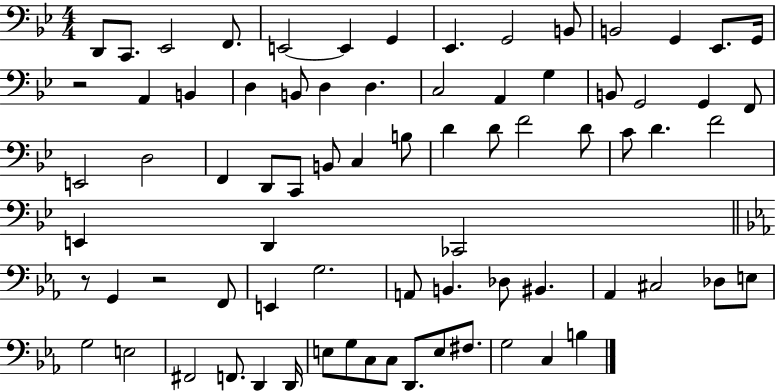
X:1
T:
M:4/4
L:1/8
K:Bb clef=bass
D,, C,,3/2 E,,4 F,,3/2 | =E,,4- =E,,2 G,,2 | E,,3 G,,4 =B,, | =B,,4 G,,2 E,,3/2 G,,/2 |
z4 A,,2 =B,,2 | D,2 =B,, D,2 D,3 | C,4 A,,2 G,2 | =B,, G,,4 G,,2 F,, |
=E,,4 D,4 | F,,2 D,, C,, =B,, C,2 =B, | D2 D F4 D | C D3 F4 |
=E,,2 D,,2 _C,,4 ||
K:Eb clef=bass
z G,,2 z4 F,, | =E,,2 G,6 | =A,, =B,,3 _D, ^B,,3 | A,,2 ^C,4 _D, =E, |
G,4 =E,4 | ^F,,4 =F,,3/2 D,,2 D,,/2 | =E, G, C, C, D,,3/2 =E, ^F,3/2 | G,4 C,2 =B,2 |]